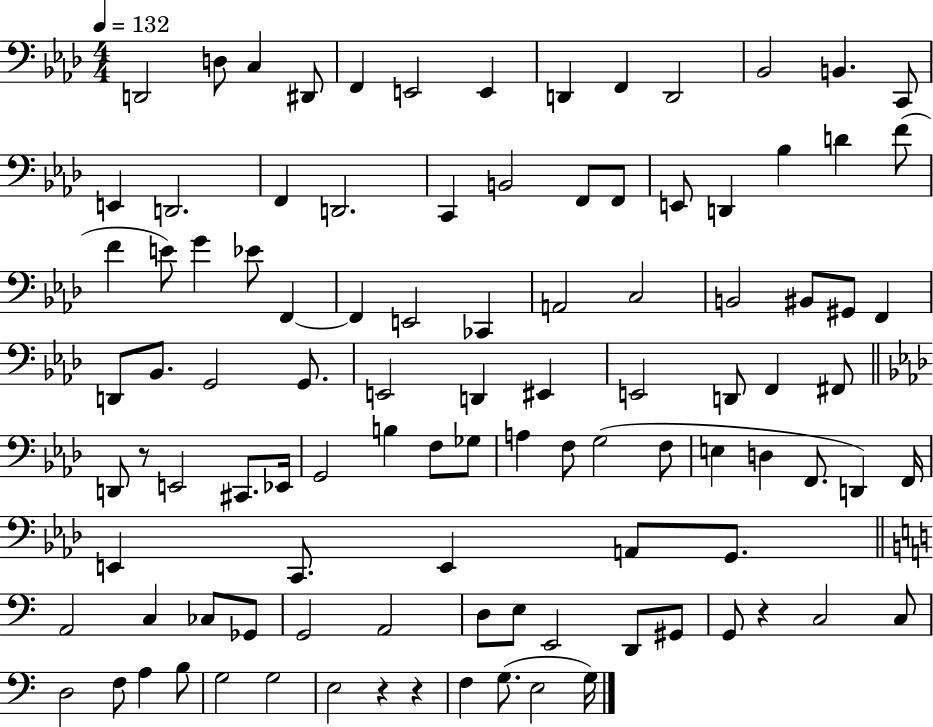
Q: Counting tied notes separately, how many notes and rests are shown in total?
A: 102